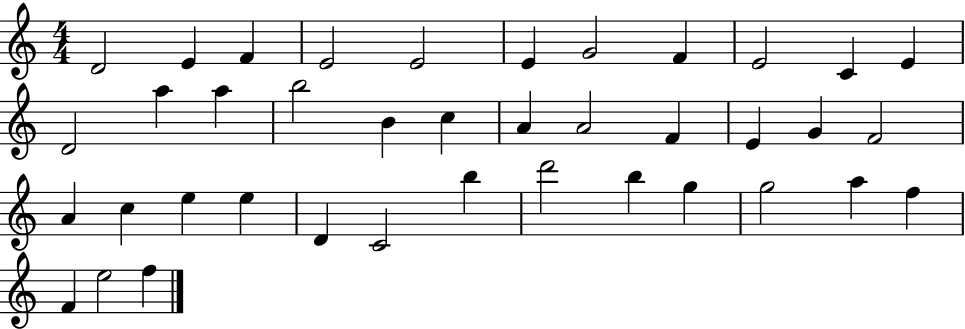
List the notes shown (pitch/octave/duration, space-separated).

D4/h E4/q F4/q E4/h E4/h E4/q G4/h F4/q E4/h C4/q E4/q D4/h A5/q A5/q B5/h B4/q C5/q A4/q A4/h F4/q E4/q G4/q F4/h A4/q C5/q E5/q E5/q D4/q C4/h B5/q D6/h B5/q G5/q G5/h A5/q F5/q F4/q E5/h F5/q